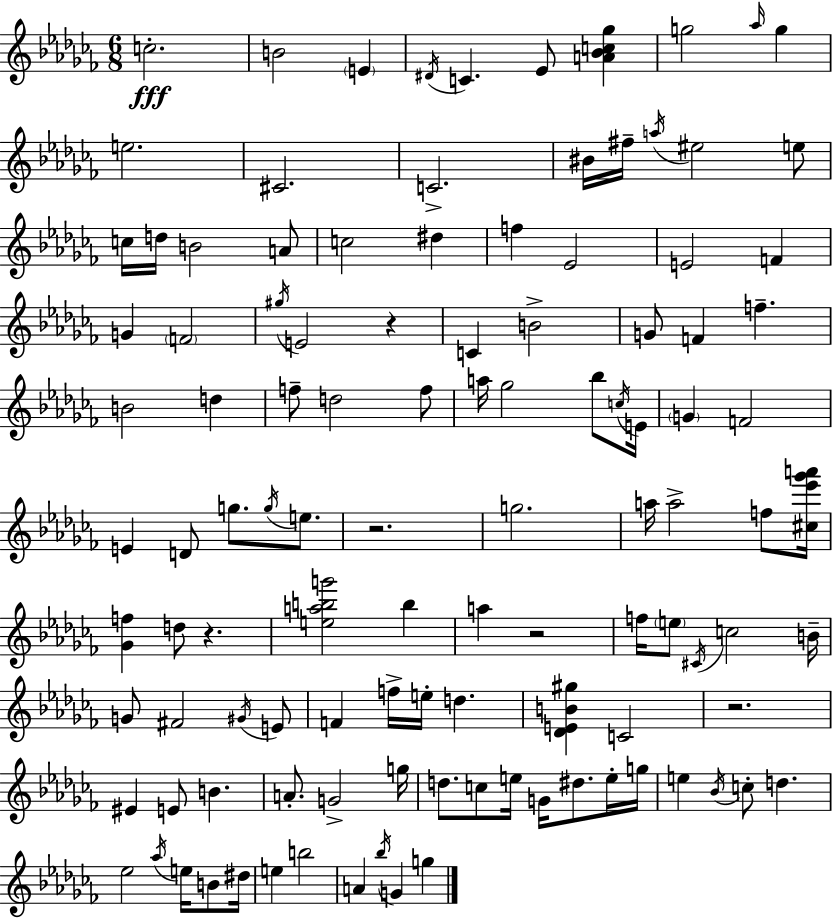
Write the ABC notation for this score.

X:1
T:
M:6/8
L:1/8
K:Abm
!fff!.=c6 | =B4 =E2 | {/^D/2} =C3 E [=AB=cg]2 | =g4 {a/2} =g2 |
=e6 | ^C6 | !accent!=C6 | ^B/2 !tenuto!^f/2 {/=a/2} ^e4 =e |
=c/2 =d/2 =B4 =A | =c4 ^d2 | =f2 E4 | =E4 =F2 |
=G2 =F4 | {/^g/2} =E4 z2 | =C2 !accent!=B4 | =G =F2 !tenuto!=f3 |
=B4 =d2 | !tenuto!=f =d4 =f | =a/2 g4 b {/=c/2} =E/2 | =G2 =F4 |
=E2 =D =g3/2 {/=g/2} =e3/2 | z6 | =g6 | =a/2 !accent!=a4 =f [^ce'g'=a']/2 |
[G=f]2 =d z3 | [=e=a=b=g']4 =b2 | =a2 z4 | =f/2 =e {/^C/2} =c4 !tenuto!=B/2 |
=G ^F4 {/^G/2} =E | =F2 !accent!=f/2 .=e/2 =d3 | [D=E=B^g]2 =C4 | z6 |
^E2 =E =B3 | .=A3/2 !accent!=G4 =g/2 | =d3/2 =c =e/2 =G/2 ^d3/2 .=e/2 =g/2 | =e2 {/B/2} .=c =d3 |
e4 {/a/2} =e/2 =B ^d/2 | =e2 =b4 | =A2 {/b/2} =G2 =g2 |]